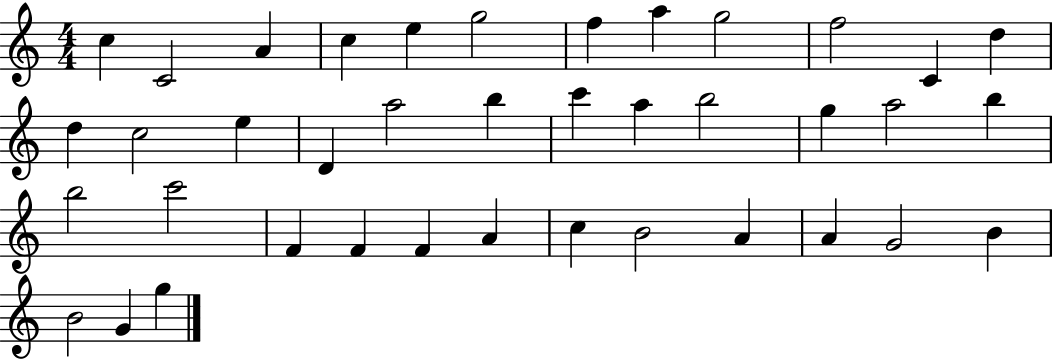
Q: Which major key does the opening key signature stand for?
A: C major